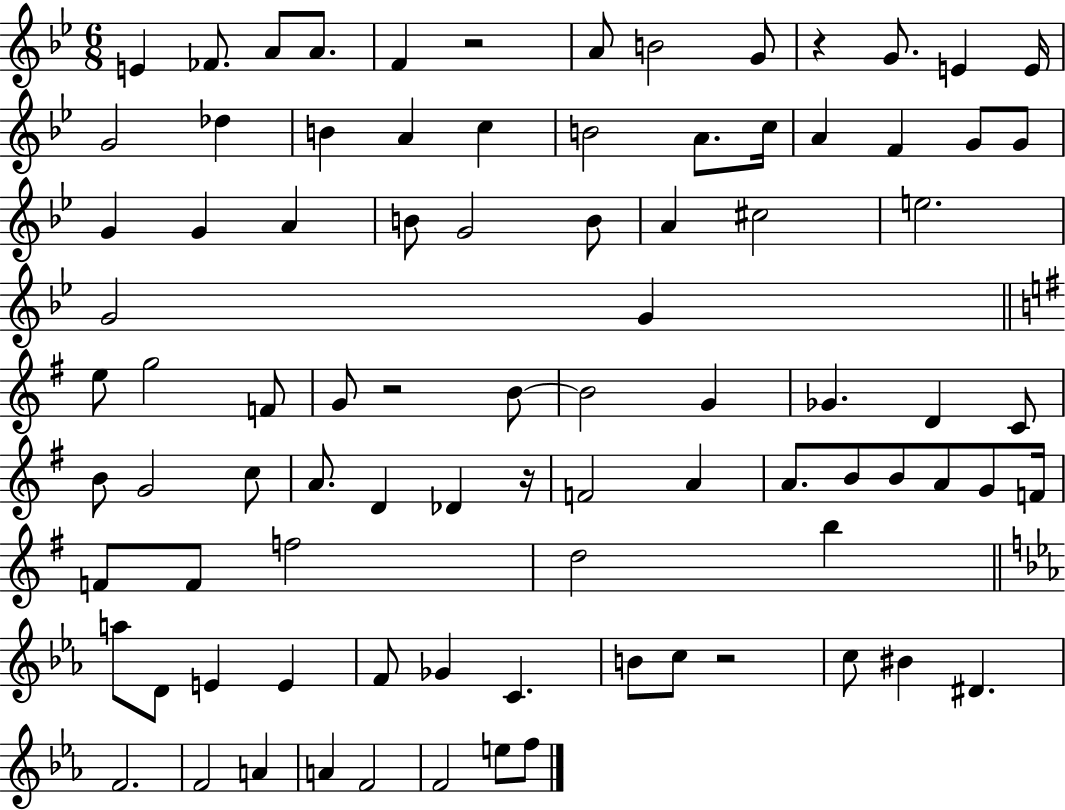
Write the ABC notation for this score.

X:1
T:
M:6/8
L:1/8
K:Bb
=E2 _F3/2 A A3/2 | F2 z4 | A =B4 G | z2 G3/2 =E2 =E/2 |
G4 _d2 | =B2 A2 c2 | =B4 A3/2 c/2 | A2 F2 G G |
G2 G2 A2 | =B G4 =B | A2 ^c4 | =e6 |
G4 G2 ||
K:G
e g4 =F | G z4 B- | B4 G2 | _G3 D2 C |
B G4 c | A3/2 D2 _D2 z/2 | =F4 A2 | A3/2 B B A G =F/2 |
=F =F =f4 | d4 b2 ||
K:Eb
=a D =E2 =E2 | F _G2 C3 | =B c z4 | c ^B2 ^D3 |
F6 | F4 =A2 | =A2 F4 | F4 =e f |]